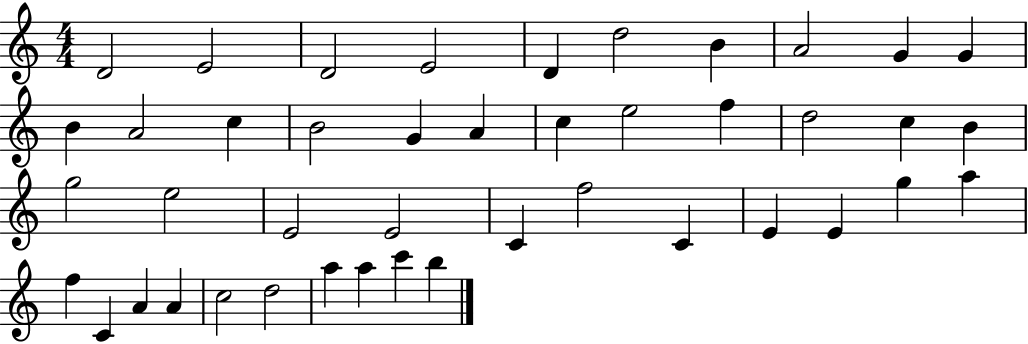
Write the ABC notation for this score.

X:1
T:
M:4/4
L:1/8
K:C
D4 E4 | D4 E4 | D2 d4 B2 | A4 G2 G2 |
B2 A4 c2 | B4 G2 A2 | c2 e4 f2 | d4 c2 B2 |
g4 e4 | E4 E4 | C2 f4 C2 | E2 E2 g2 a2 |
f2 C2 A2 A2 | c4 d4 | a2 a2 c'2 b2 |]